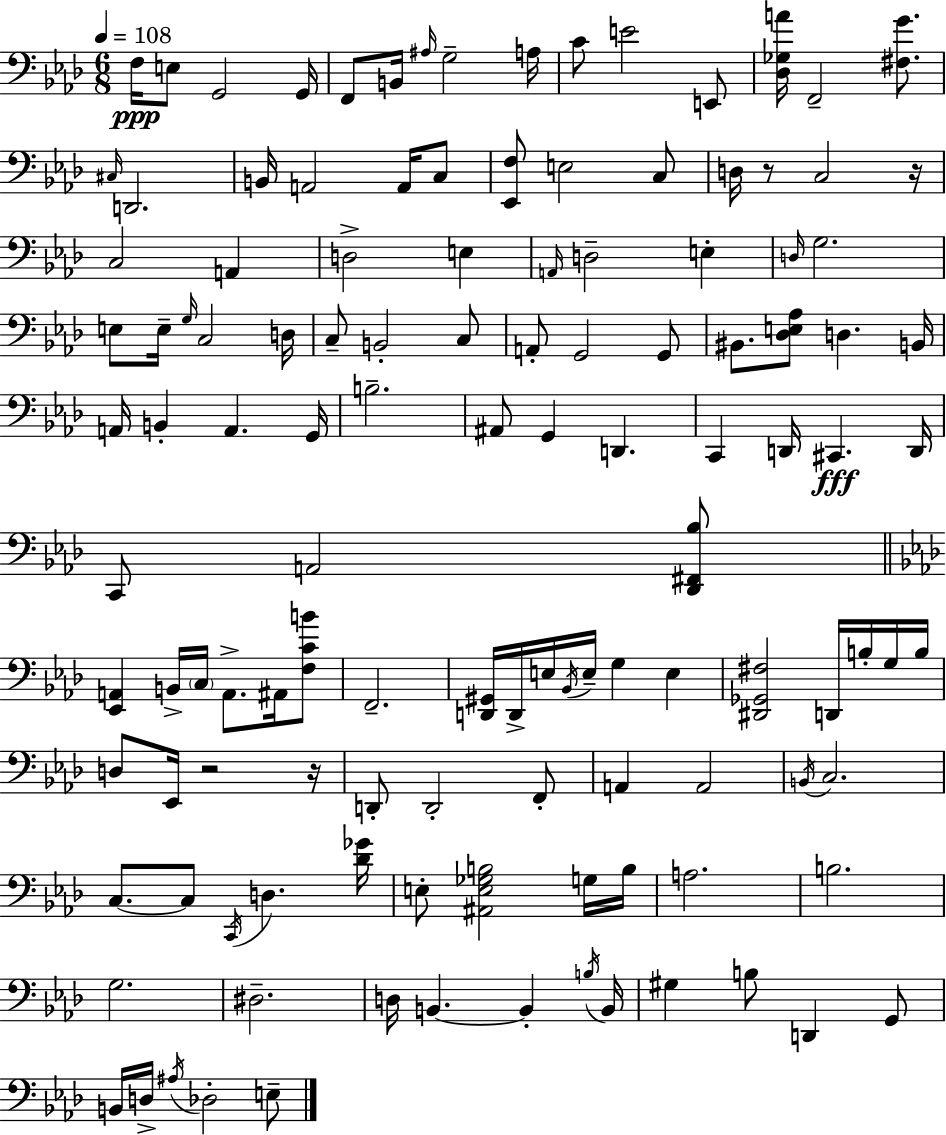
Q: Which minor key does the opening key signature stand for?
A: F minor